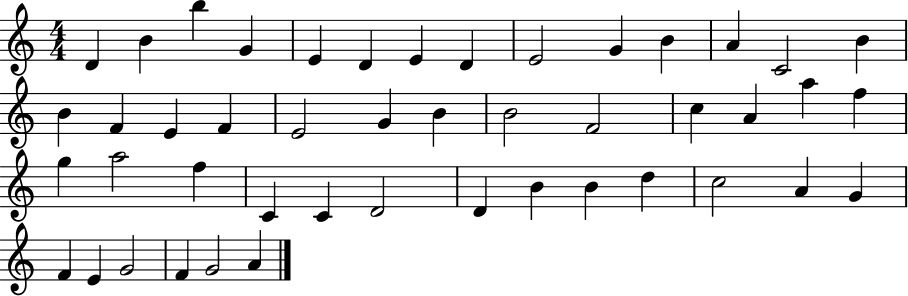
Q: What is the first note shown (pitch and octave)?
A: D4